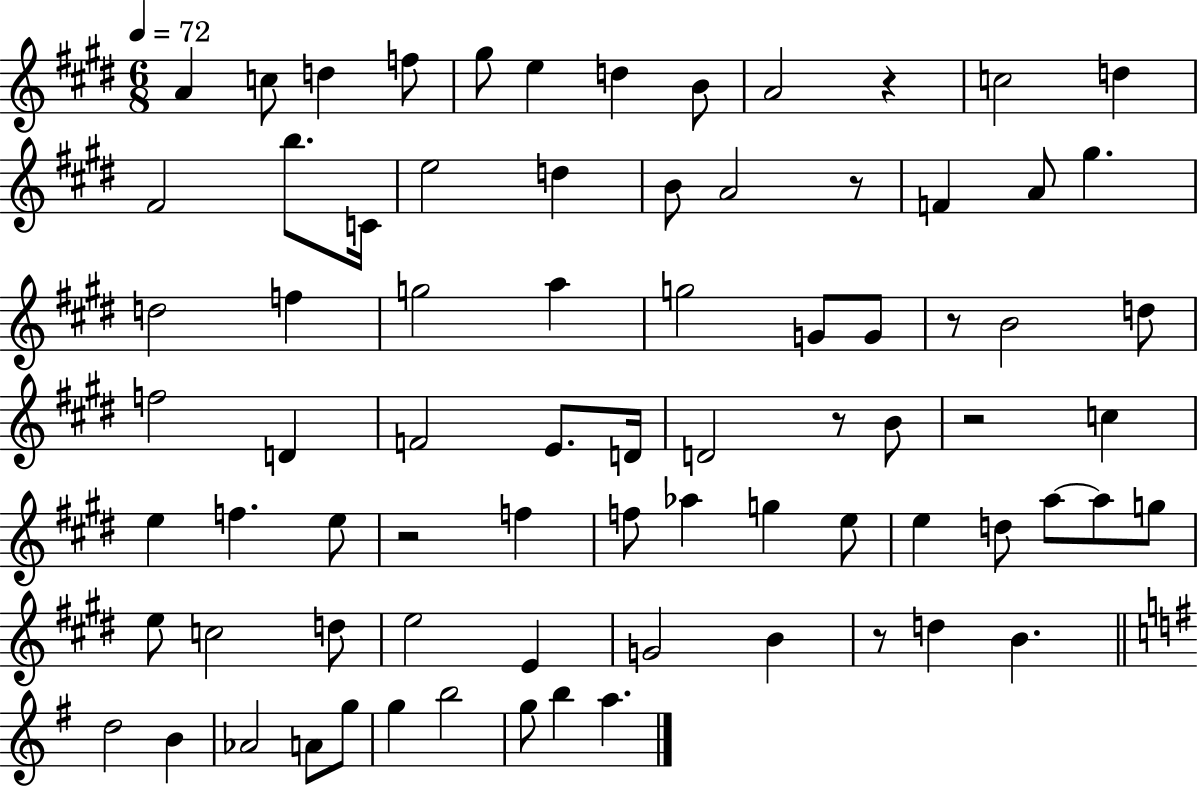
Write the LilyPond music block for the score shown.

{
  \clef treble
  \numericTimeSignature
  \time 6/8
  \key e \major
  \tempo 4 = 72
  a'4 c''8 d''4 f''8 | gis''8 e''4 d''4 b'8 | a'2 r4 | c''2 d''4 | \break fis'2 b''8. c'16 | e''2 d''4 | b'8 a'2 r8 | f'4 a'8 gis''4. | \break d''2 f''4 | g''2 a''4 | g''2 g'8 g'8 | r8 b'2 d''8 | \break f''2 d'4 | f'2 e'8. d'16 | d'2 r8 b'8 | r2 c''4 | \break e''4 f''4. e''8 | r2 f''4 | f''8 aes''4 g''4 e''8 | e''4 d''8 a''8~ a''8 g''8 | \break e''8 c''2 d''8 | e''2 e'4 | g'2 b'4 | r8 d''4 b'4. | \break \bar "||" \break \key g \major d''2 b'4 | aes'2 a'8 g''8 | g''4 b''2 | g''8 b''4 a''4. | \break \bar "|."
}